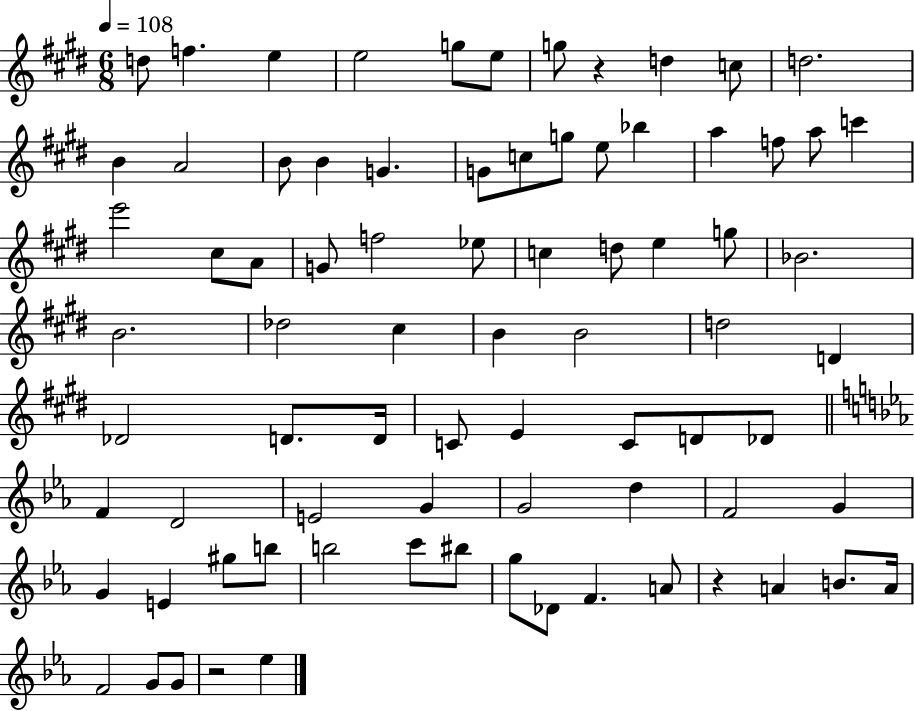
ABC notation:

X:1
T:
M:6/8
L:1/8
Q:1/4=108
K:E
=d =f3 e2 | e4 =g e | =g z2 =d2 =c | =d6 |
B2 A4 | B B2 =G3 | =G =c =g e _b2 | a2 =f a =c'2 |
e'4 c A | =G =f4 _e | =c2 =d e2 =g | _B6 |
B6 | _d4 c2 | B2 B4 | =d4 =D2 |
_D4 =D3/2 =D/2 | =C E2 =C =D _D ||
K:Eb
F2 D4 | =E4 G2 | G4 d2 | F4 G2 |
G2 =E2 ^g =b | =b4 c' ^b | g _D F3 =A | z2 =A2 =B3/2 =A/2 |
F4 G G | z4 e2 |]